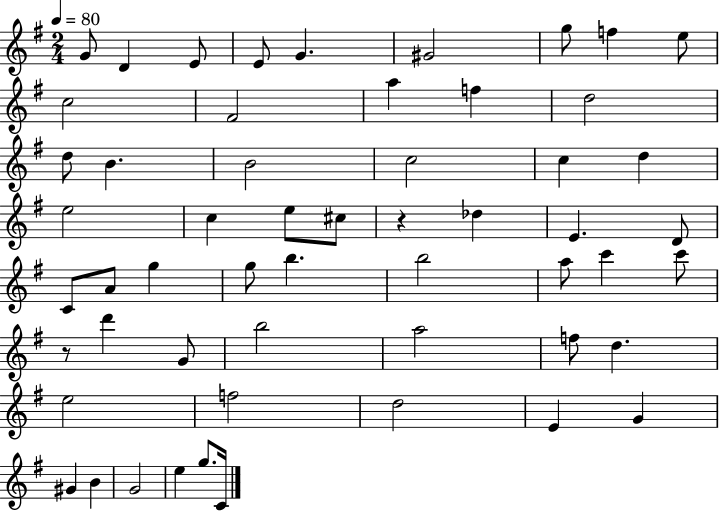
X:1
T:
M:2/4
L:1/8
Q:1/4=80
K:G
G D2 E | E G3 | ^G4 | g =f2 e |
c4 | F4 | a2 =f2 | d4 |
d B3 | B4 | c4 | c2 d2 |
e4 | c2 e ^c | z2 _d2 | E3 D |
C A g2 | g b3 | b4 | a c'2 c' |
z d'2 G | b4 | a4 | =f d3 |
e4 | =f4 | d4 | E2 G2 |
^G2 B2 | G4 | e2 g3/2 C/2 |]